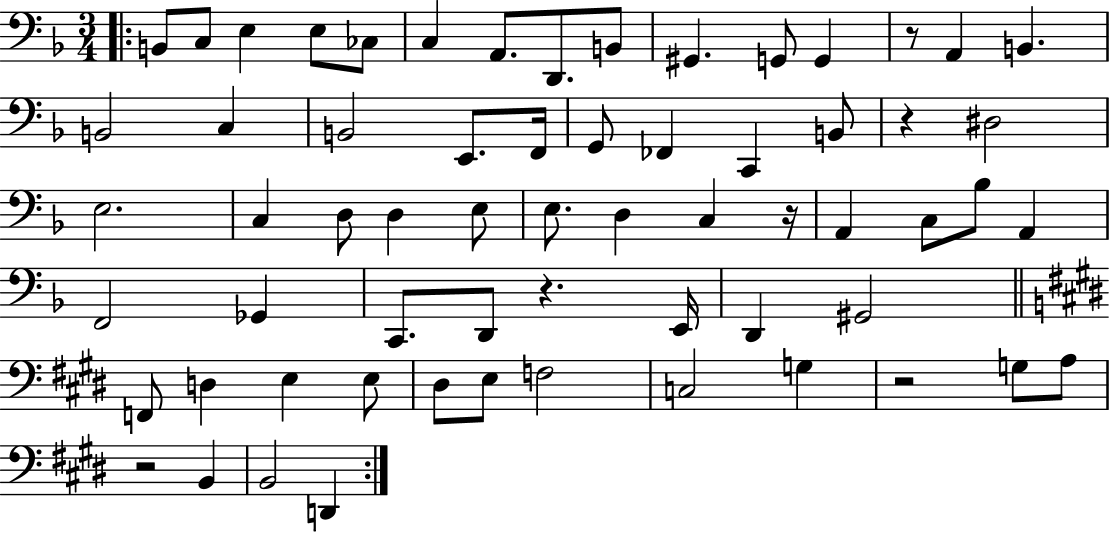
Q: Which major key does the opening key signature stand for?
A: F major